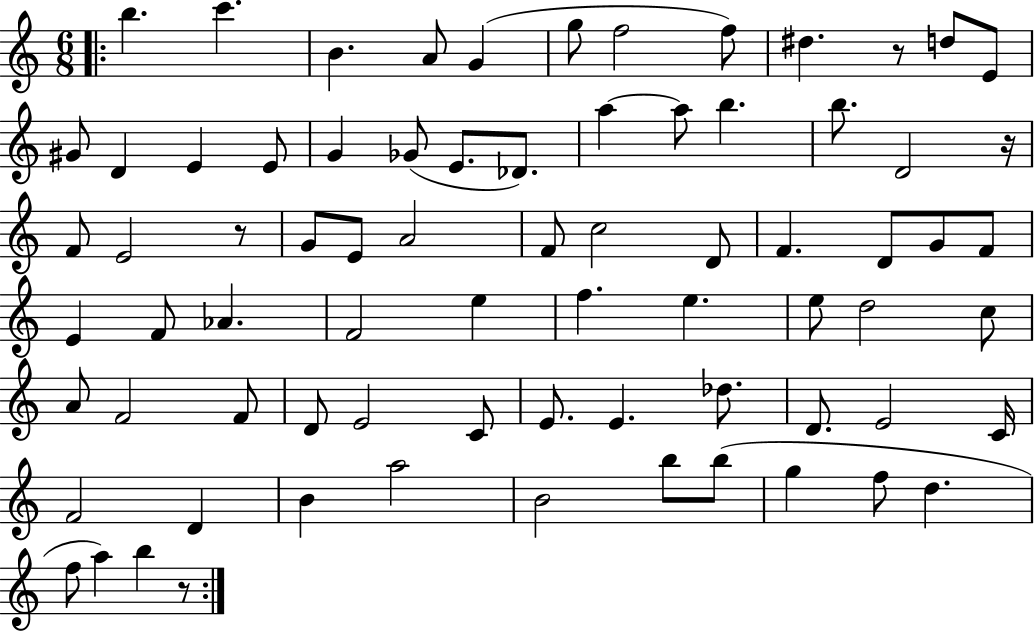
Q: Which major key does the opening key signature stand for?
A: C major